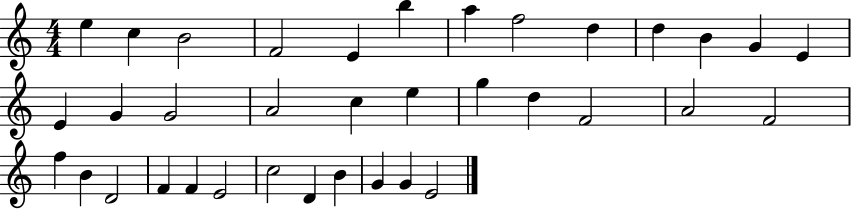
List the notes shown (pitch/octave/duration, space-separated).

E5/q C5/q B4/h F4/h E4/q B5/q A5/q F5/h D5/q D5/q B4/q G4/q E4/q E4/q G4/q G4/h A4/h C5/q E5/q G5/q D5/q F4/h A4/h F4/h F5/q B4/q D4/h F4/q F4/q E4/h C5/h D4/q B4/q G4/q G4/q E4/h